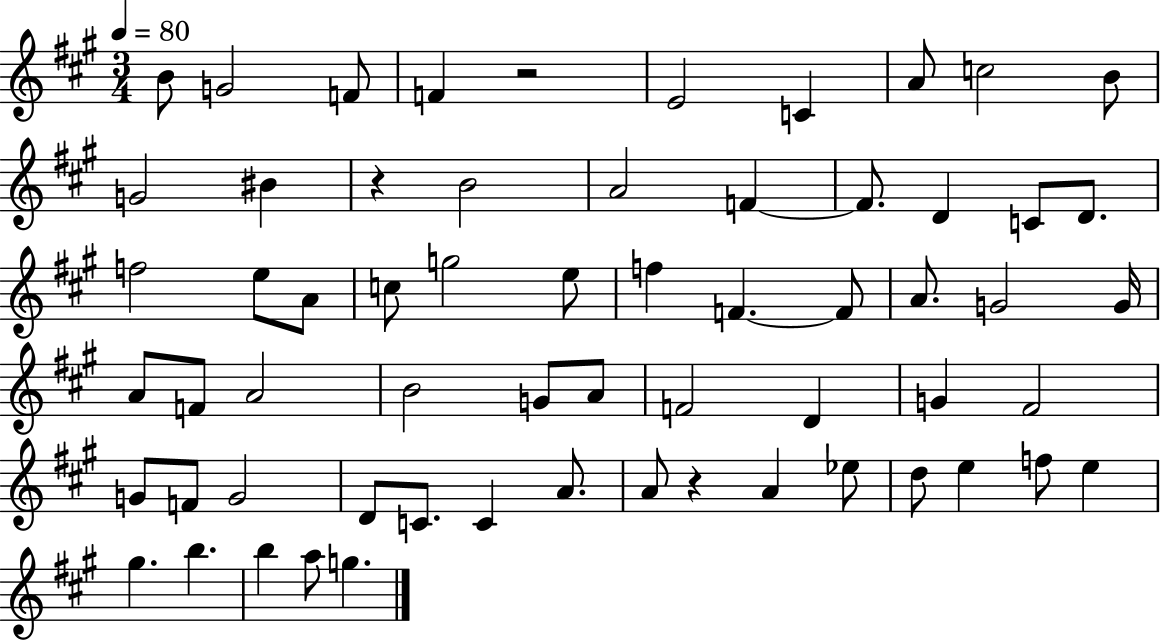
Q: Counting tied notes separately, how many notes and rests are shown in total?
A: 62